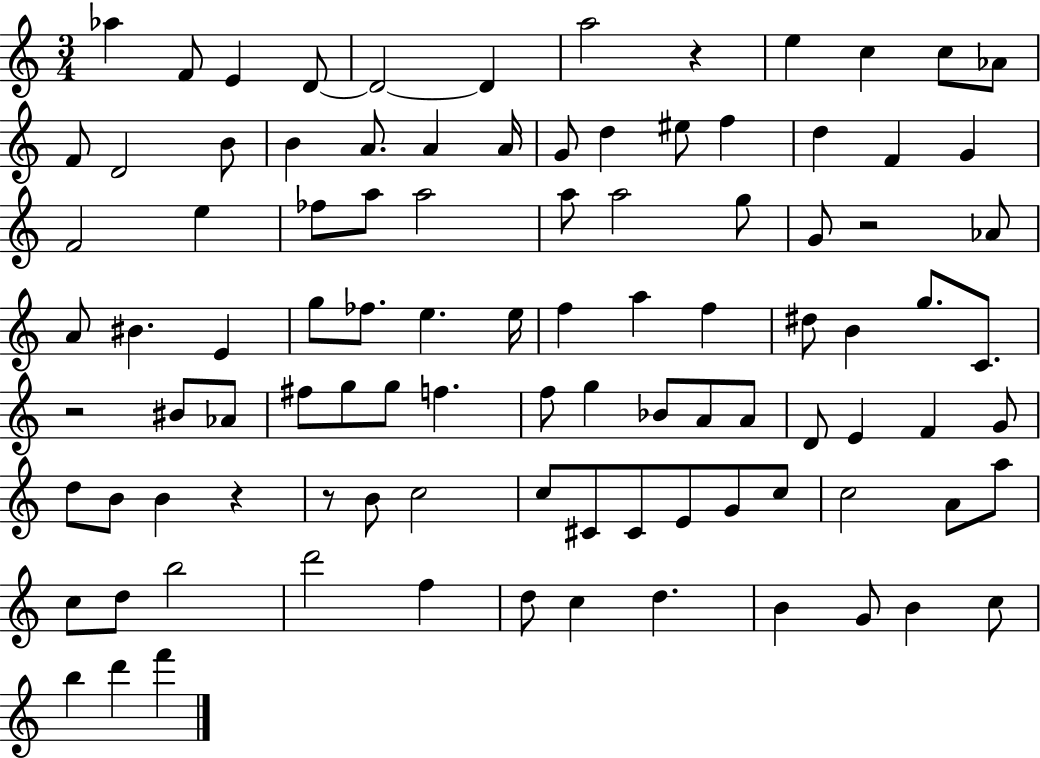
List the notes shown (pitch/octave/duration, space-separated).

Ab5/q F4/e E4/q D4/e D4/h D4/q A5/h R/q E5/q C5/q C5/e Ab4/e F4/e D4/h B4/e B4/q A4/e. A4/q A4/s G4/e D5/q E#5/e F5/q D5/q F4/q G4/q F4/h E5/q Fb5/e A5/e A5/h A5/e A5/h G5/e G4/e R/h Ab4/e A4/e B#4/q. E4/q G5/e Fb5/e. E5/q. E5/s F5/q A5/q F5/q D#5/e B4/q G5/e. C4/e. R/h B#4/e Ab4/e F#5/e G5/e G5/e F5/q. F5/e G5/q Bb4/e A4/e A4/e D4/e E4/q F4/q G4/e D5/e B4/e B4/q R/q R/e B4/e C5/h C5/e C#4/e C#4/e E4/e G4/e C5/e C5/h A4/e A5/e C5/e D5/e B5/h D6/h F5/q D5/e C5/q D5/q. B4/q G4/e B4/q C5/e B5/q D6/q F6/q